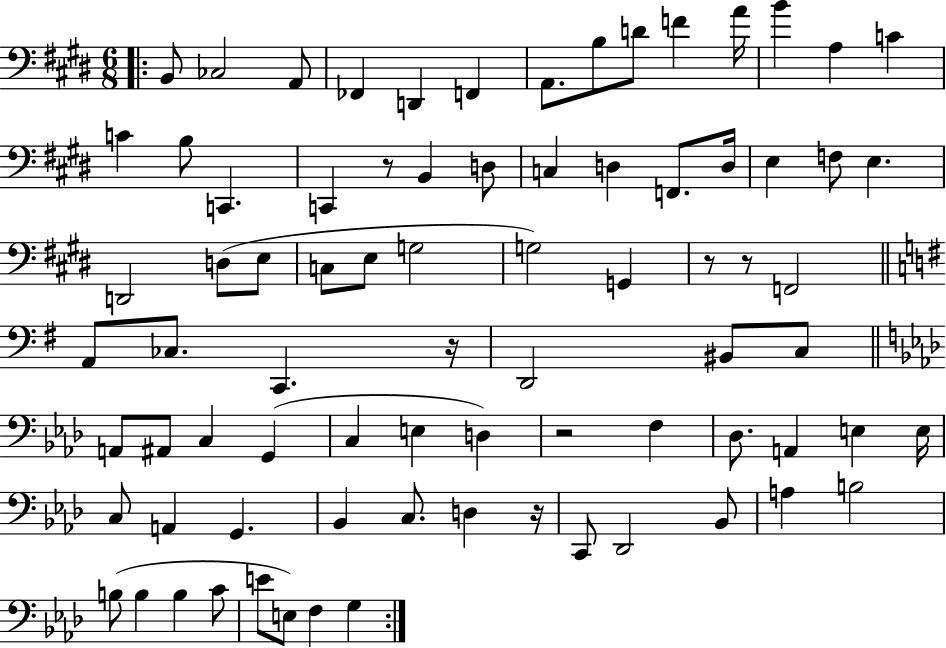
B2/e Cb3/h A2/e Fb2/q D2/q F2/q A2/e. B3/e D4/e F4/q A4/s B4/q A3/q C4/q C4/q B3/e C2/q. C2/q R/e B2/q D3/e C3/q D3/q F2/e. D3/s E3/q F3/e E3/q. D2/h D3/e E3/e C3/e E3/e G3/h G3/h G2/q R/e R/e F2/h A2/e Cb3/e. C2/q. R/s D2/h B#2/e C3/e A2/e A#2/e C3/q G2/q C3/q E3/q D3/q R/h F3/q Db3/e. A2/q E3/q E3/s C3/e A2/q G2/q. Bb2/q C3/e. D3/q R/s C2/e Db2/h Bb2/e A3/q B3/h B3/e B3/q B3/q C4/e E4/e E3/e F3/q G3/q